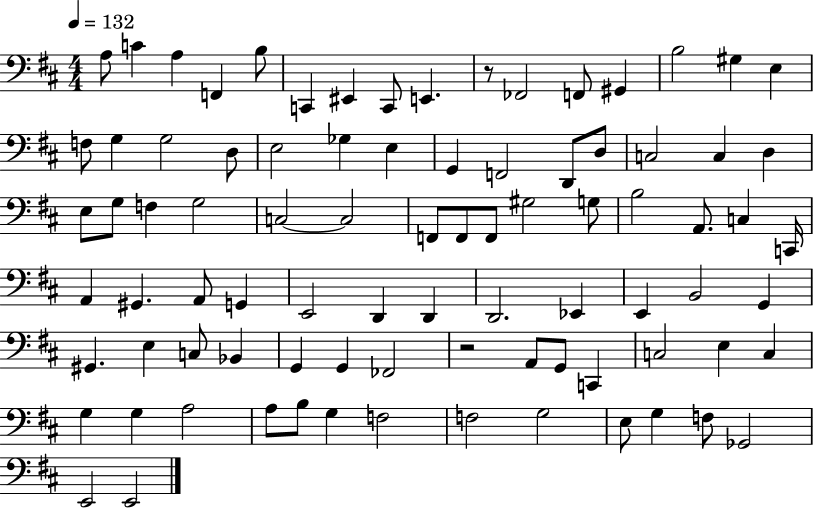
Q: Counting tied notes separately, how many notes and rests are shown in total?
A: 86